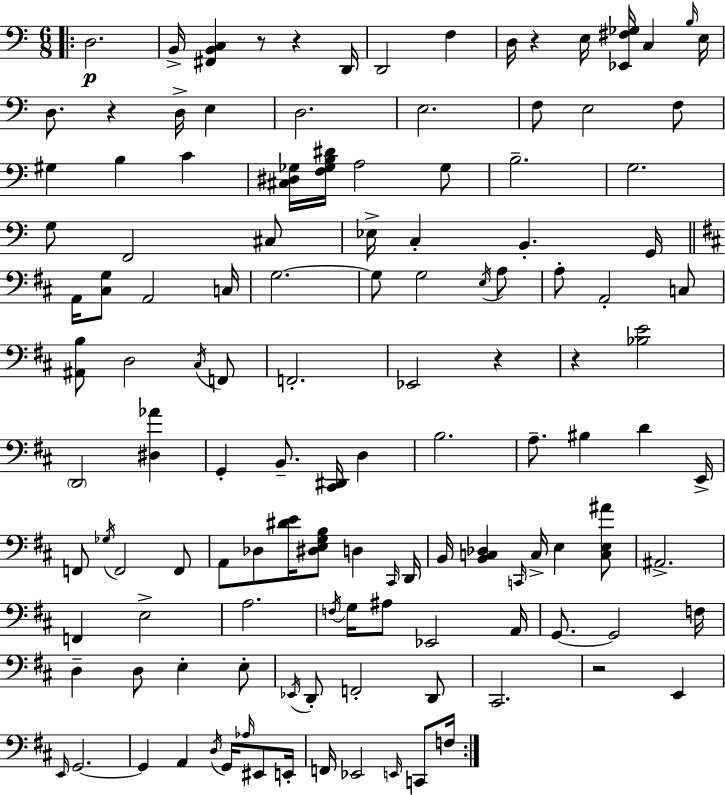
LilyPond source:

{
  \clef bass
  \numericTimeSignature
  \time 6/8
  \key c \major
  \repeat volta 2 { \bar ".|:" d2.\p | b,16-> <fis, b, c>4 r8 r4 d,16 | d,2 f4 | d16 r4 e16 <ees, fis ges>16 c4 \grace { b16 } e16 | \break d8. r4 d16-> e4 | d2. | e2. | f8 e2 f8 | \break gis4 b4 c'4 | <cis dis ges>16 <f ges b dis'>16 a2 ges8 | b2.-- | g2. | \break g8 f,2 cis8 | ees16-> c4-. b,4.-. g,16 | \bar "||" \break \key b \minor a,16 <cis g>8 a,2 c16 | g2.~ | g8 g2 \acciaccatura { e16 } a8 | a8-. a,2-. c8 | \break <ais, b>8 d2 \acciaccatura { cis16 } f,8 | f,2.-. | ees,2 r4 | r4 <bes e'>2 | \break \parenthesize d,2 <dis aes'>4 | g,4-. b,8.-- <cis, dis,>16 d4 | b2. | a8.-- bis4 d'4 e,16-> | \break f,8 \acciaccatura { ges16 } f,2 f,8 | a,8 des8 <dis' e'>16 <dis e g b>8 d4 \grace { cis,16 } d,16 | b,16 <b, c des>4 \grace { c,16 } c16-> e4 <c e ais'>8 | ais,2.-> | \break f,4 e2-> | a2. | \acciaccatura { f16 } g16 ais8 ees,2 a,16 | g,8.~ g,2 f16 | \break d4-- d8 e4-. e8-. | \acciaccatura { ees,16 } d,8-. f,2-. d,8 | cis,2. | r2 e,4 | \break \grace { e,16 } g,2.~ | g,4 a,4 \acciaccatura { d16 } g,16 \grace { aes16 } eis,8 e,16-. | f,16 ees,2 \grace { e,16 } c,8 f16 | }
}